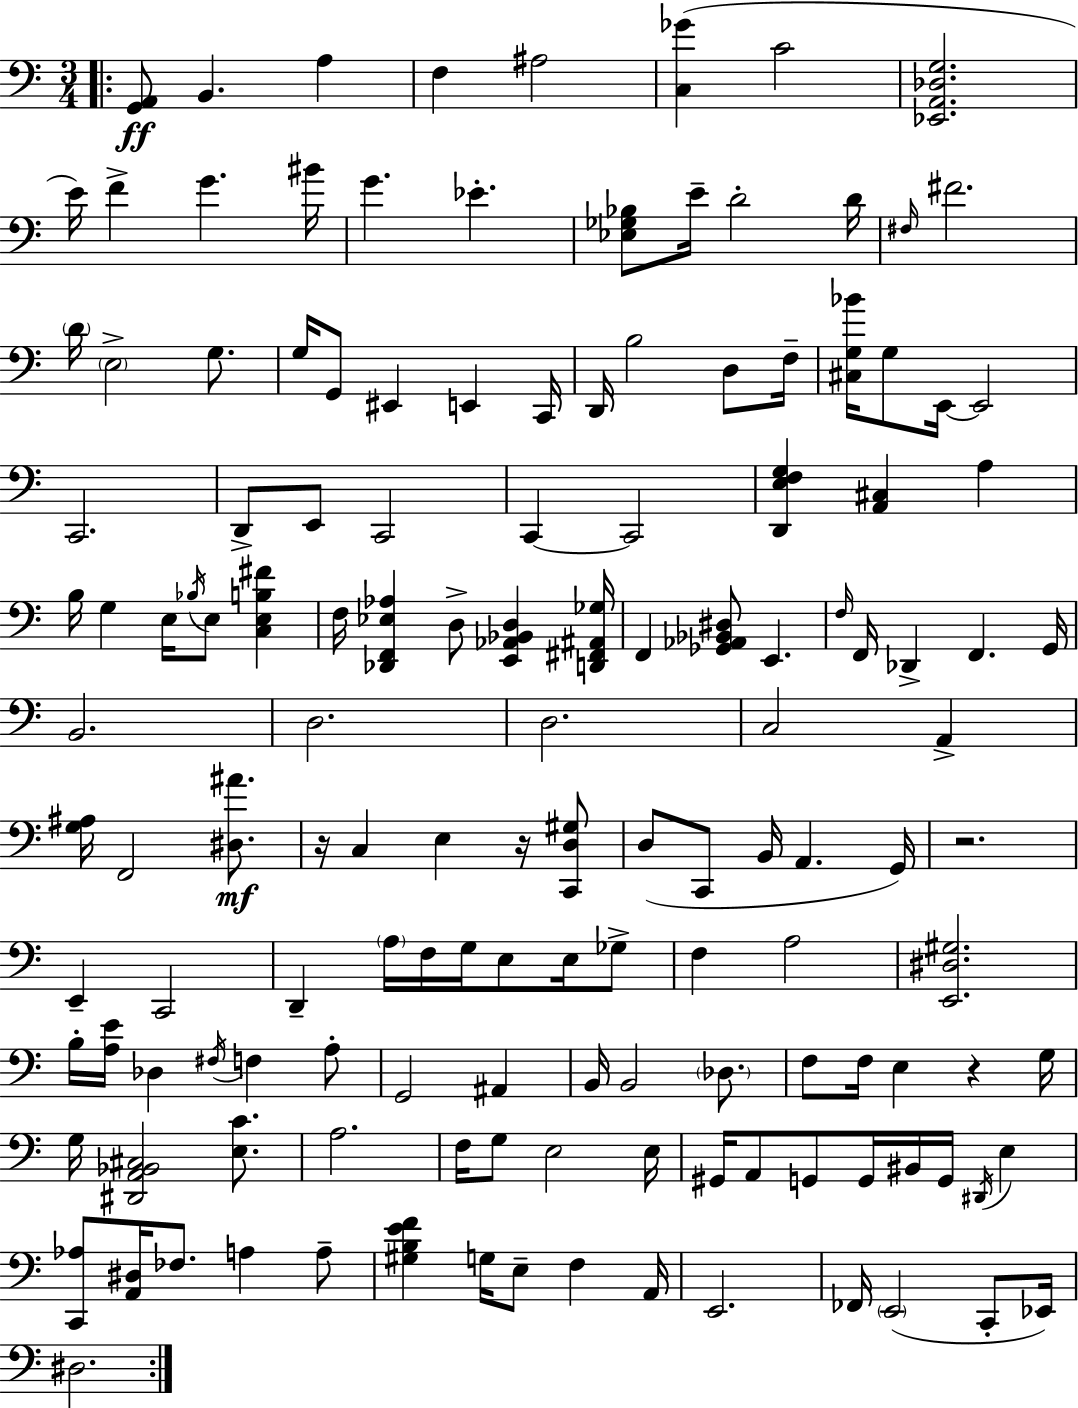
[G2,A2]/e B2/q. A3/q F3/q A#3/h [C3,Gb4]/q C4/h [Eb2,A2,Db3,G3]/h. E4/s F4/q G4/q. B#4/s G4/q. Eb4/q. [Eb3,Gb3,Bb3]/e E4/s D4/h D4/s {F#3/s} F#4/h. D4/s E3/h G3/e. G3/s G2/e E#2/q E2/q C2/s D2/s B3/h D3/e F3/s [C#3,G3,Bb4]/s G3/e E2/s E2/h C2/h. D2/e E2/e C2/h C2/q C2/h [D2,E3,F3,G3]/q [A2,C#3]/q A3/q B3/s G3/q E3/s {Bb3/s} E3/e [C3,E3,B3,F#4]/q F3/s [Db2,F2,Eb3,Ab3]/q D3/e [E2,Ab2,Bb2,D3]/q [D2,F#2,A#2,Gb3]/s F2/q [Gb2,Ab2,Bb2,D#3]/e E2/q. {F3/s} F2/s Db2/q F2/q. G2/s B2/h. D3/h. D3/h. C3/h A2/q [G3,A#3]/s F2/h [D#3,A#4]/e. R/s C3/q E3/q R/s [C2,D3,G#3]/e D3/e C2/e B2/s A2/q. G2/s R/h. E2/q C2/h D2/q A3/s F3/s G3/s E3/e E3/s Gb3/e F3/q A3/h [E2,D#3,G#3]/h. B3/s [A3,E4]/s Db3/q {F#3/s} F3/q A3/e G2/h A#2/q B2/s B2/h Db3/e. F3/e F3/s E3/q R/q G3/s G3/s [D#2,A2,Bb2,C#3]/h [E3,C4]/e. A3/h. F3/s G3/e E3/h E3/s G#2/s A2/e G2/e G2/s B#2/s G2/s {D#2/s} E3/q [C2,Ab3]/e [A2,D#3]/s Fb3/e. A3/q A3/e [G#3,B3,E4,F4]/q G3/s E3/e F3/q A2/s E2/h. Fb2/s E2/h C2/e Eb2/s D#3/h.